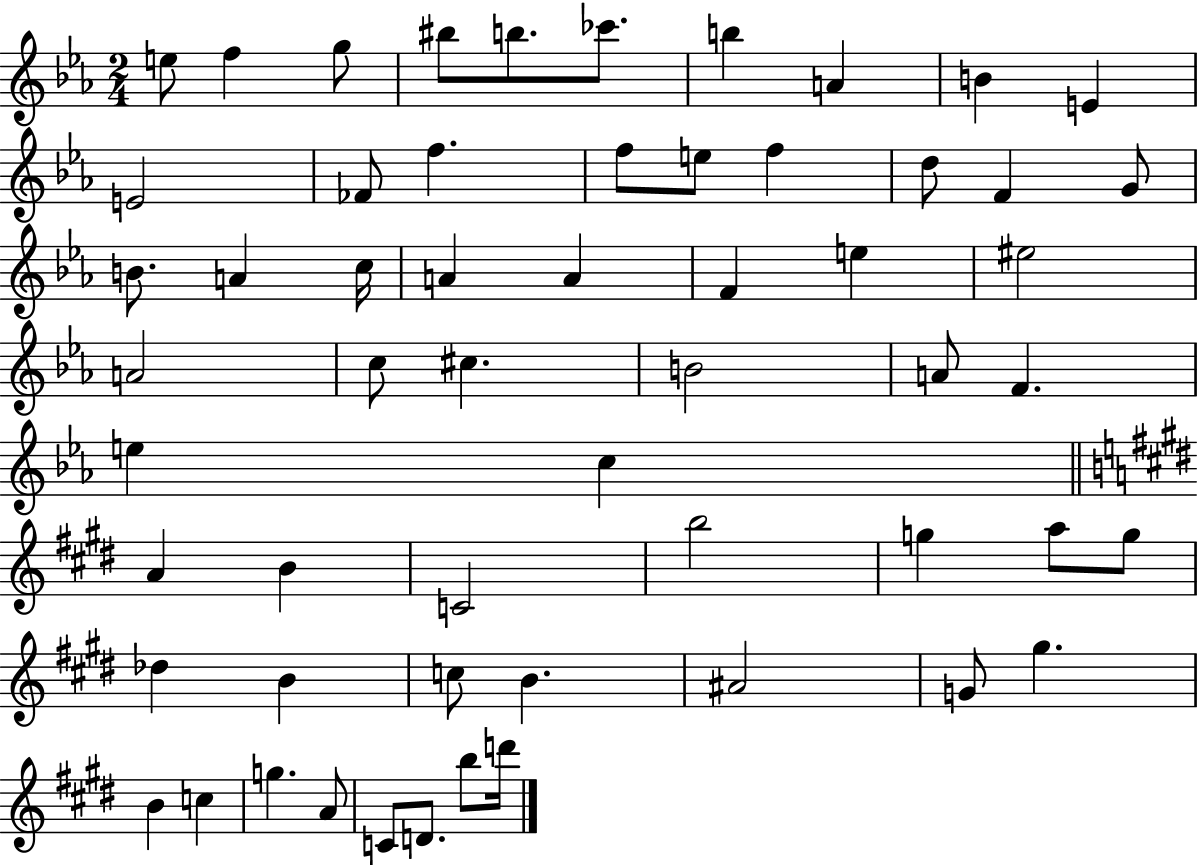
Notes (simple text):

E5/e F5/q G5/e B#5/e B5/e. Cb6/e. B5/q A4/q B4/q E4/q E4/h Fb4/e F5/q. F5/e E5/e F5/q D5/e F4/q G4/e B4/e. A4/q C5/s A4/q A4/q F4/q E5/q E#5/h A4/h C5/e C#5/q. B4/h A4/e F4/q. E5/q C5/q A4/q B4/q C4/h B5/h G5/q A5/e G5/e Db5/q B4/q C5/e B4/q. A#4/h G4/e G#5/q. B4/q C5/q G5/q. A4/e C4/e D4/e. B5/e D6/s